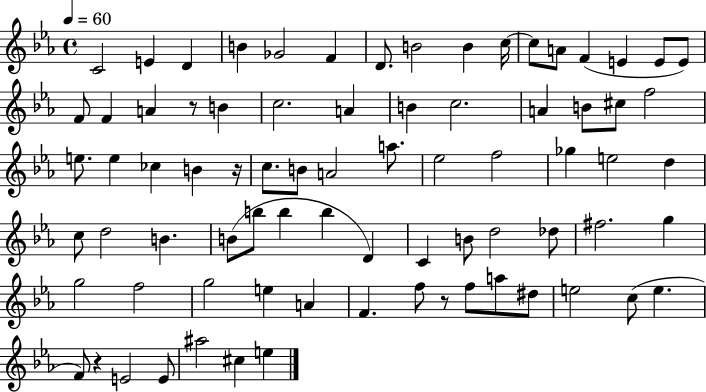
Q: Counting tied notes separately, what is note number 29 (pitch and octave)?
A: E5